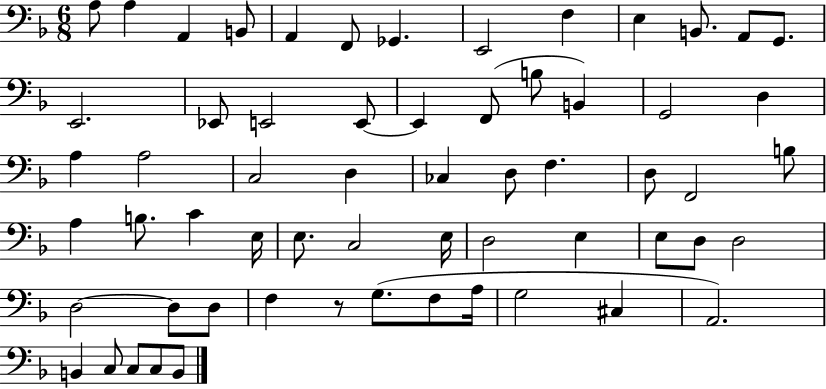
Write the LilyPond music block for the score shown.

{
  \clef bass
  \numericTimeSignature
  \time 6/8
  \key f \major
  a8 a4 a,4 b,8 | a,4 f,8 ges,4. | e,2 f4 | e4 b,8. a,8 g,8. | \break e,2. | ees,8 e,2 e,8~ | e,4 f,8( b8 b,4) | g,2 d4 | \break a4 a2 | c2 d4 | ces4 d8 f4. | d8 f,2 b8 | \break a4 b8. c'4 e16 | e8. c2 e16 | d2 e4 | e8 d8 d2 | \break d2~ d8 d8 | f4 r8 g8.( f8 a16 | g2 cis4 | a,2.) | \break b,4 c8 c8 c8 b,8 | \bar "|."
}